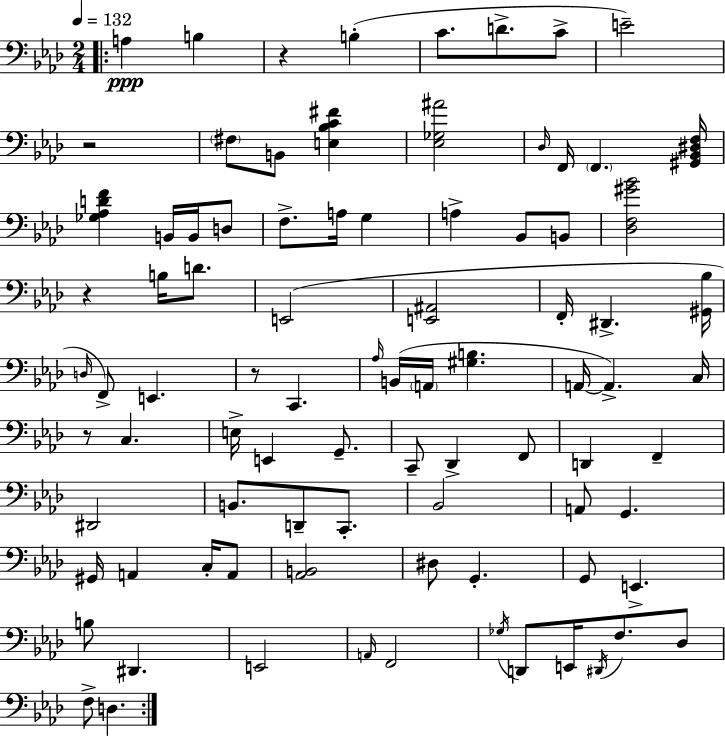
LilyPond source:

{
  \clef bass
  \numericTimeSignature
  \time 2/4
  \key f \minor
  \tempo 4 = 132
  \repeat volta 2 { \bar ".|:" a4\ppp b4 | r4 b4-.( | c'8. d'8.-> c'8-> | e'2--) | \break r2 | \parenthesize fis8 b,8 <e bes c' fis'>4 | <ees ges ais'>2 | \grace { des16 } f,16 \parenthesize f,4. <gis, bes, dis f>16 | \break <ges aes d' f'>4 b,16 b,16 d8 | f8.-> a16 g4 | a4-> bes,8 b,8 | <des f gis' bes'>2 | \break r4 b16 d'8. | e,2( | <e, ais,>2 | f,16-. dis,4.-> <gis, bes>16 | \break \grace { d16 }) f,8-> e,4. | r8 c,4. | \grace { aes16 } b,16( \parenthesize a,16 <gis b>4. | a,16~ a,4.->) c16 | \break r8 c4. | e16-> e,4 g,8.-- | c,8-- des,4-> f,8 | d,4 f,4-- | \break dis,2 | b,8. d,8-- c,8.-. | bes,2 | a,8 g,4. | \break gis,16 a,4 c16-. a,8 | <aes, b,>2 | dis8 g,4.-. | g,8 e,4.-> | \break b8 dis,4. | e,2 | \grace { a,16 } f,2 | \acciaccatura { ges16 } d,8 e,16 \acciaccatura { dis,16 } f8. des8 | \break f8-> d4. | }
}